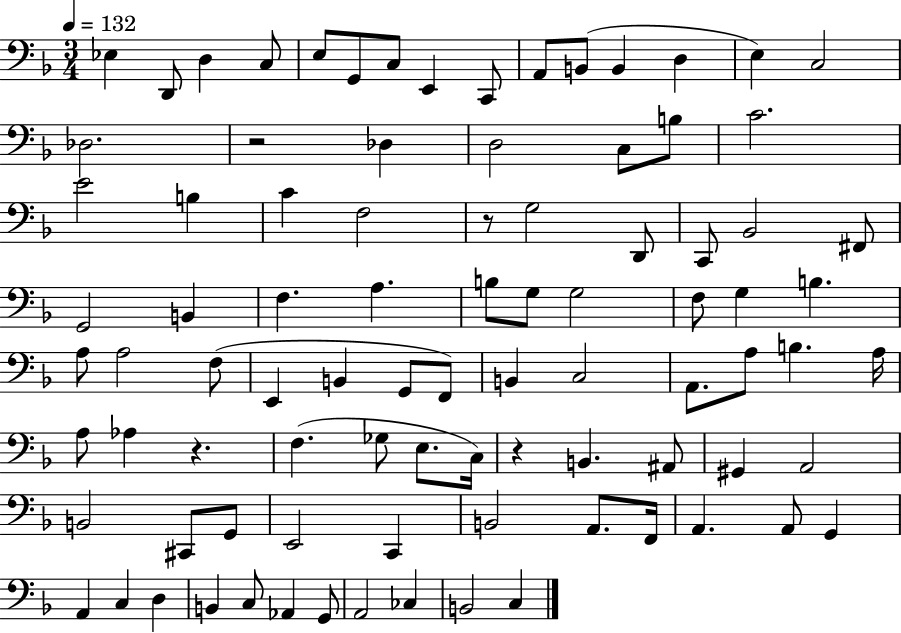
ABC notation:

X:1
T:
M:3/4
L:1/8
Q:1/4=132
K:F clef=bass
_E,2 D,, D,2 C, | E, G,, C, E,,2 C,, | A,, (=B,, =B,,2 D,2 | E,2) C,4 |
_D,6 | z4 _D,2 | D,4 C, =B, | C6 |
E4 =B,2 | C2 F,4 | z G,4 D,, | C,, B,,4 ^F,, |
G,,4 =B,,2 | F,3 A,3 | =B, G, G,4 | F, G,2 =B,3 |
A, A,4 (F, | E,,2 =B,,2 G,, F,,) | =B,,2 C,4 | A,,3/2 A, =B,3 A,/2 |
A, _A,2 z3 | (F,3 _G, E,3/2 C,/2) | z2 =B,,3 ^A,, | ^G,,2 A,,4 |
=B,,4 ^C,, G,, | E,,4 C,,2 | =B,,4 A,,3/2 F,,/2 | A,,3 A,, G,,2 |
A,,2 C,2 D,2 | =B,,2 C, _A,,2 G,, | A,,4 _C,2 | =B,,4 C,2 |]